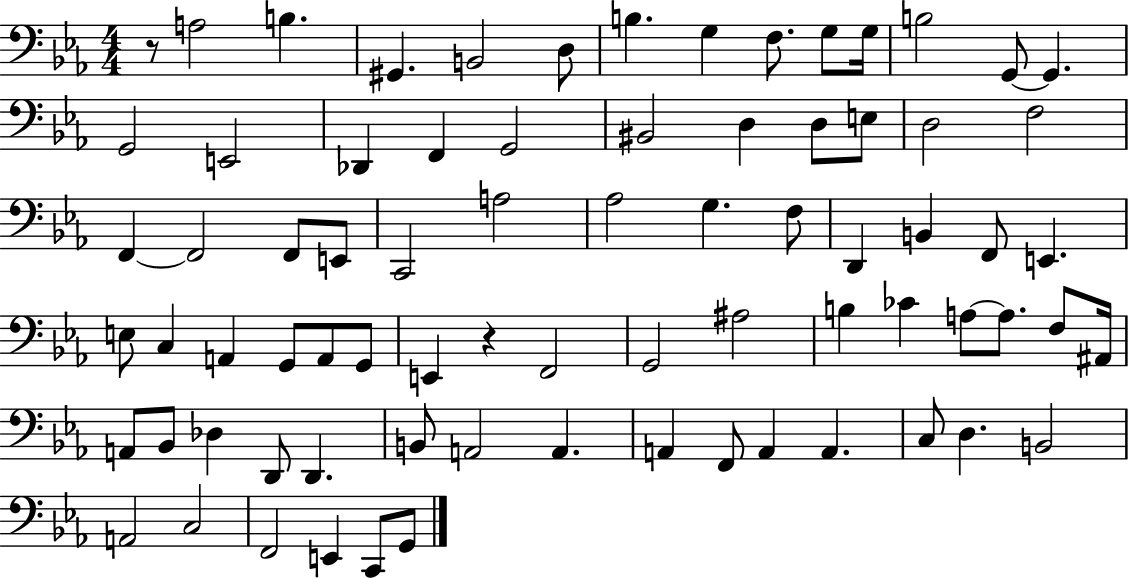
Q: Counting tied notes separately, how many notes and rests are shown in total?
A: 76